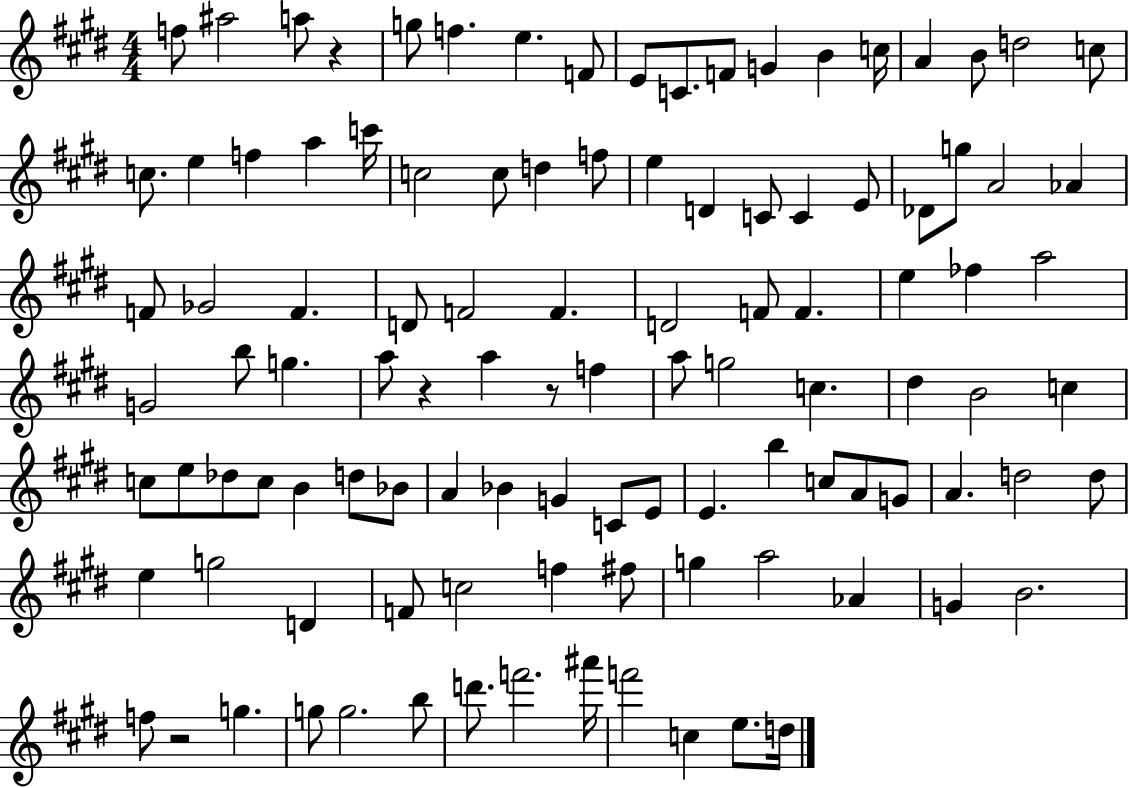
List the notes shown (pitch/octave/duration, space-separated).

F5/e A#5/h A5/e R/q G5/e F5/q. E5/q. F4/e E4/e C4/e. F4/e G4/q B4/q C5/s A4/q B4/e D5/h C5/e C5/e. E5/q F5/q A5/q C6/s C5/h C5/e D5/q F5/e E5/q D4/q C4/e C4/q E4/e Db4/e G5/e A4/h Ab4/q F4/e Gb4/h F4/q. D4/e F4/h F4/q. D4/h F4/e F4/q. E5/q Fb5/q A5/h G4/h B5/e G5/q. A5/e R/q A5/q R/e F5/q A5/e G5/h C5/q. D#5/q B4/h C5/q C5/e E5/e Db5/e C5/e B4/q D5/e Bb4/e A4/q Bb4/q G4/q C4/e E4/e E4/q. B5/q C5/e A4/e G4/e A4/q. D5/h D5/e E5/q G5/h D4/q F4/e C5/h F5/q F#5/e G5/q A5/h Ab4/q G4/q B4/h. F5/e R/h G5/q. G5/e G5/h. B5/e D6/e. F6/h. A#6/s F6/h C5/q E5/e. D5/s